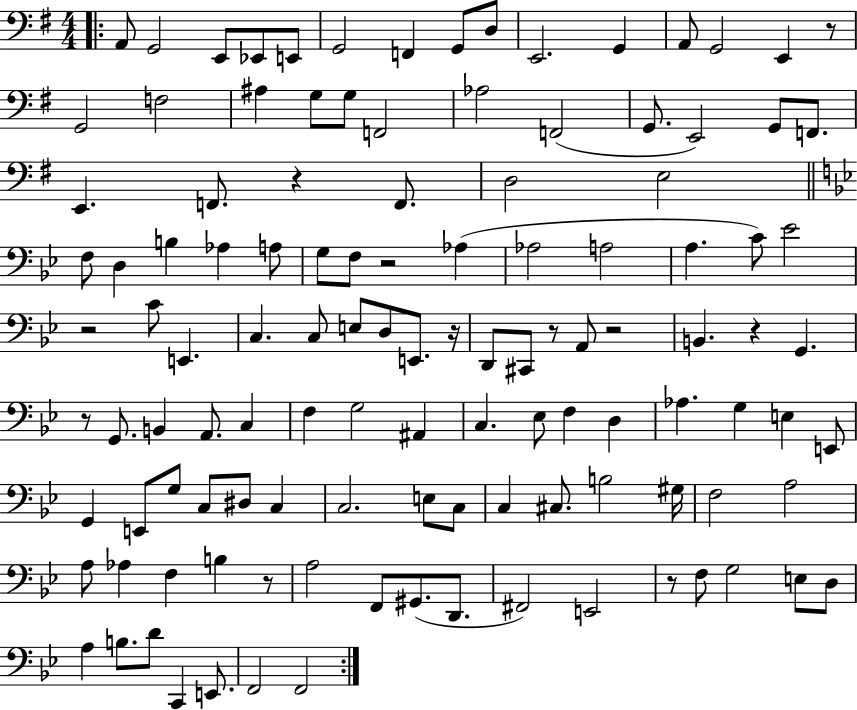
A2/e G2/h E2/e Eb2/e E2/e G2/h F2/q G2/e D3/e E2/h. G2/q A2/e G2/h E2/q R/e G2/h F3/h A#3/q G3/e G3/e F2/h Ab3/h F2/h G2/e. E2/h G2/e F2/e. E2/q. F2/e. R/q F2/e. D3/h E3/h F3/e D3/q B3/q Ab3/q A3/e G3/e F3/e R/h Ab3/q Ab3/h A3/h A3/q. C4/e Eb4/h R/h C4/e E2/q. C3/q. C3/e E3/e D3/e E2/e. R/s D2/e C#2/e R/e A2/e R/h B2/q. R/q G2/q. R/e G2/e. B2/q A2/e. C3/q F3/q G3/h A#2/q C3/q. Eb3/e F3/q D3/q Ab3/q. G3/q E3/q E2/e G2/q E2/e G3/e C3/e D#3/e C3/q C3/h. E3/e C3/e C3/q C#3/e. B3/h G#3/s F3/h A3/h A3/e Ab3/q F3/q B3/q R/e A3/h F2/e G#2/e. D2/e. F#2/h E2/h R/e F3/e G3/h E3/e D3/e A3/q B3/e. D4/e C2/q E2/e. F2/h F2/h